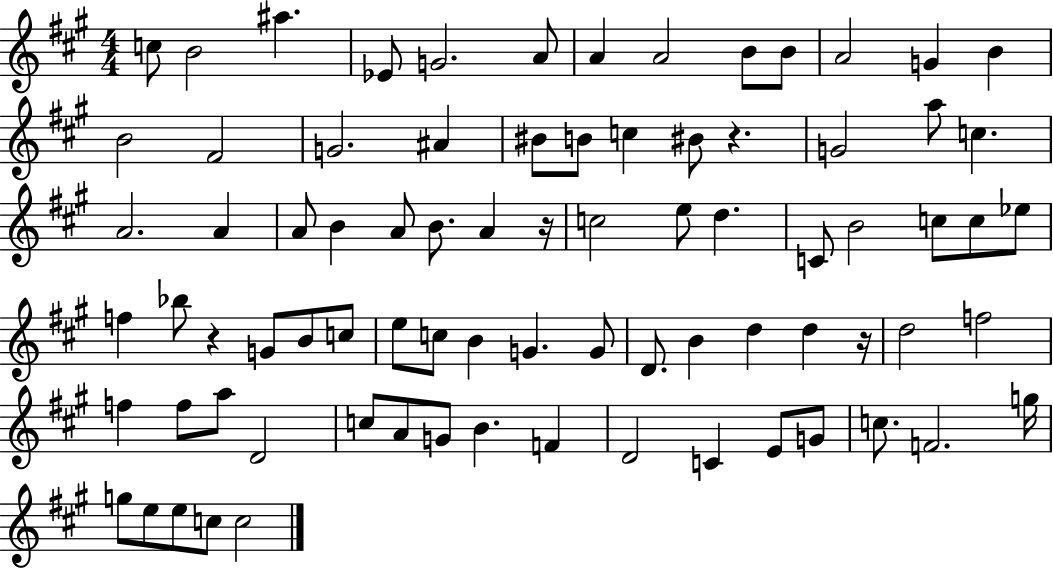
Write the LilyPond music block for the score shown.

{
  \clef treble
  \numericTimeSignature
  \time 4/4
  \key a \major
  c''8 b'2 ais''4. | ees'8 g'2. a'8 | a'4 a'2 b'8 b'8 | a'2 g'4 b'4 | \break b'2 fis'2 | g'2. ais'4 | bis'8 b'8 c''4 bis'8 r4. | g'2 a''8 c''4. | \break a'2. a'4 | a'8 b'4 a'8 b'8. a'4 r16 | c''2 e''8 d''4. | c'8 b'2 c''8 c''8 ees''8 | \break f''4 bes''8 r4 g'8 b'8 c''8 | e''8 c''8 b'4 g'4. g'8 | d'8. b'4 d''4 d''4 r16 | d''2 f''2 | \break f''4 f''8 a''8 d'2 | c''8 a'8 g'8 b'4. f'4 | d'2 c'4 e'8 g'8 | c''8. f'2. g''16 | \break g''8 e''8 e''8 c''8 c''2 | \bar "|."
}